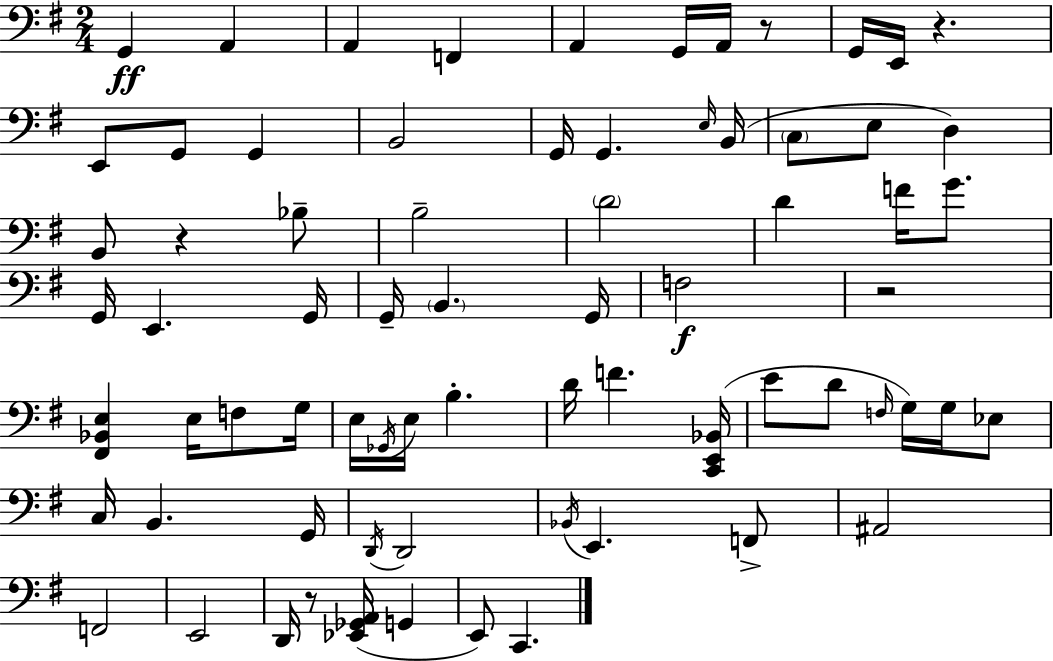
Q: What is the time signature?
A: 2/4